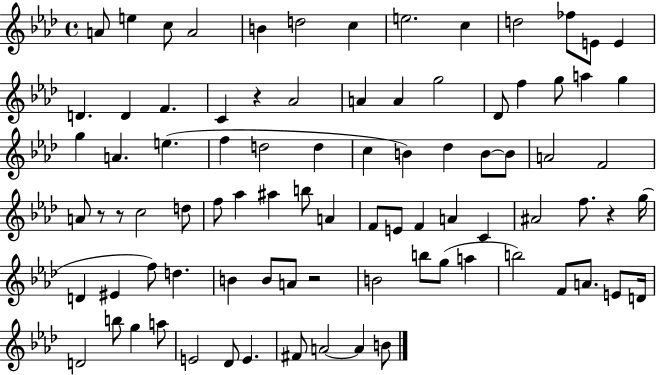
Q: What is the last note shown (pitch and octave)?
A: B4